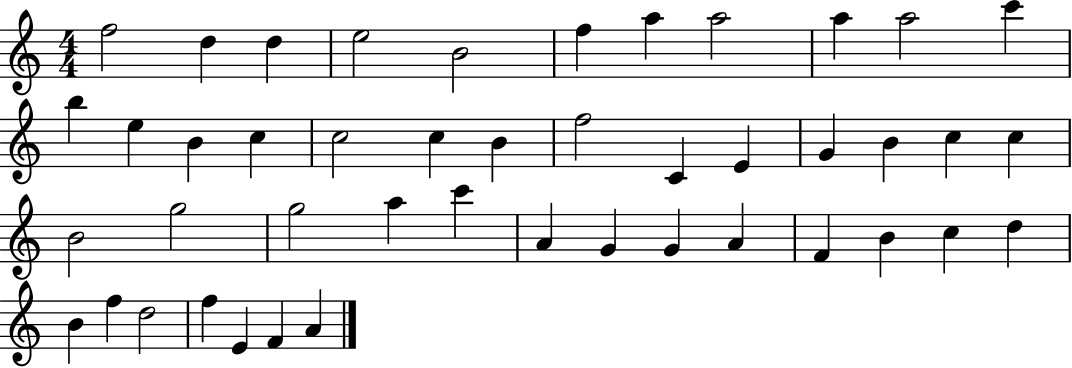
F5/h D5/q D5/q E5/h B4/h F5/q A5/q A5/h A5/q A5/h C6/q B5/q E5/q B4/q C5/q C5/h C5/q B4/q F5/h C4/q E4/q G4/q B4/q C5/q C5/q B4/h G5/h G5/h A5/q C6/q A4/q G4/q G4/q A4/q F4/q B4/q C5/q D5/q B4/q F5/q D5/h F5/q E4/q F4/q A4/q